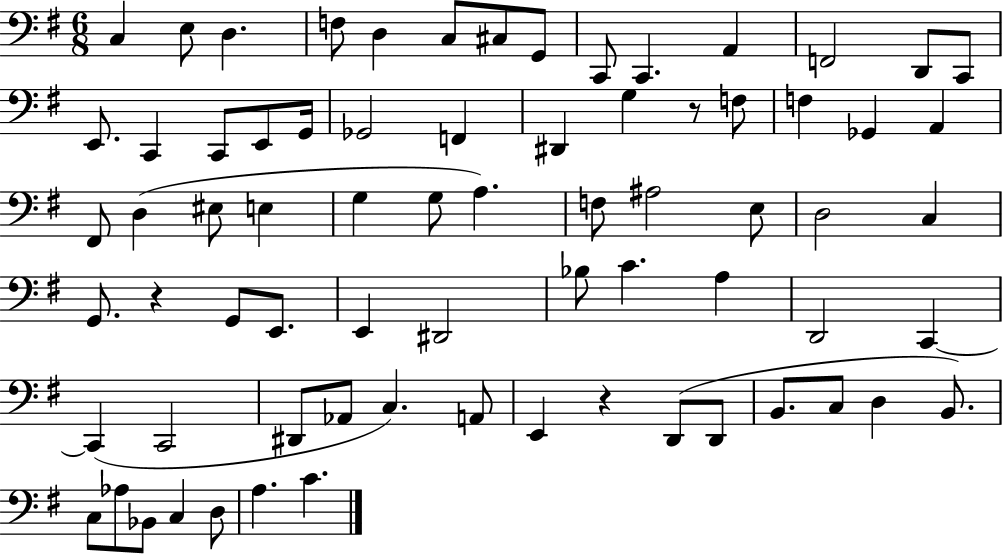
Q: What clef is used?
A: bass